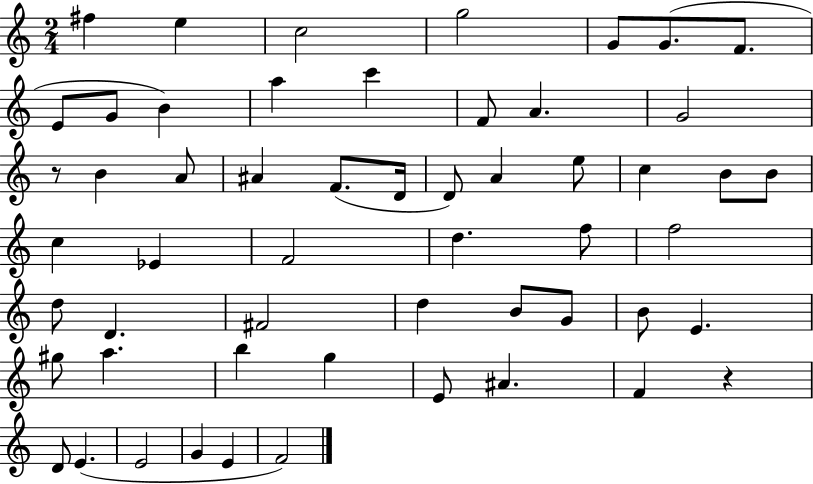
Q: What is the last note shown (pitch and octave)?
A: F4